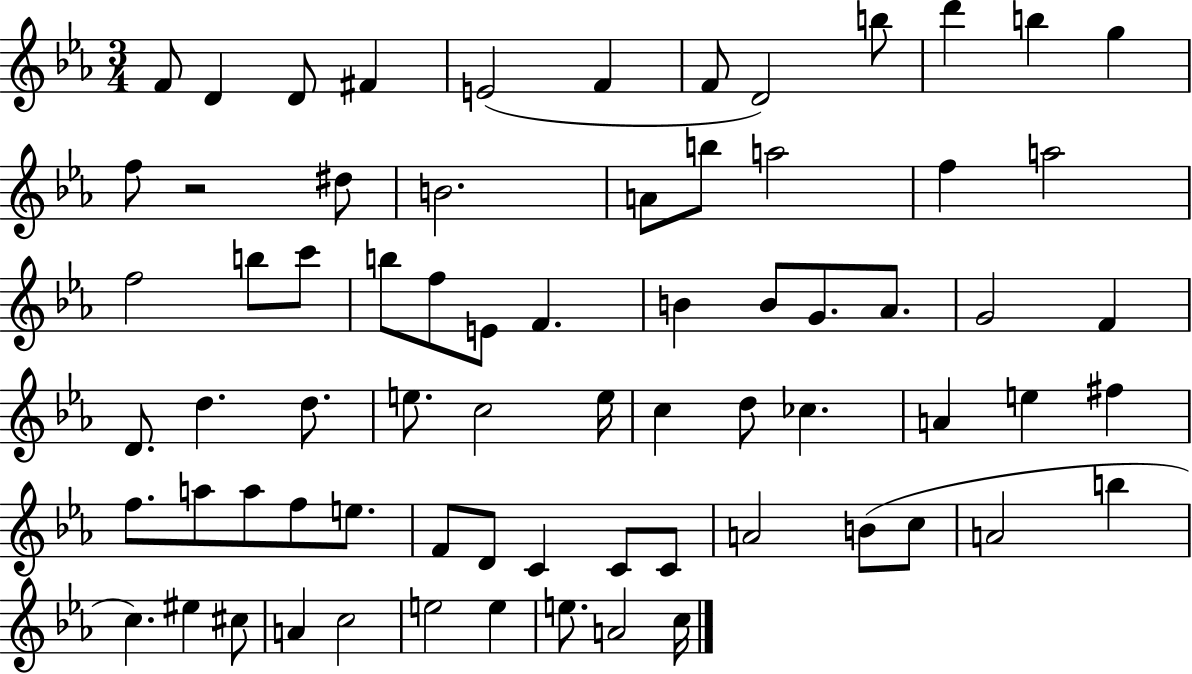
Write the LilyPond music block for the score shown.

{
  \clef treble
  \numericTimeSignature
  \time 3/4
  \key ees \major
  f'8 d'4 d'8 fis'4 | e'2( f'4 | f'8 d'2) b''8 | d'''4 b''4 g''4 | \break f''8 r2 dis''8 | b'2. | a'8 b''8 a''2 | f''4 a''2 | \break f''2 b''8 c'''8 | b''8 f''8 e'8 f'4. | b'4 b'8 g'8. aes'8. | g'2 f'4 | \break d'8. d''4. d''8. | e''8. c''2 e''16 | c''4 d''8 ces''4. | a'4 e''4 fis''4 | \break f''8. a''8 a''8 f''8 e''8. | f'8 d'8 c'4 c'8 c'8 | a'2 b'8( c''8 | a'2 b''4 | \break c''4.) eis''4 cis''8 | a'4 c''2 | e''2 e''4 | e''8. a'2 c''16 | \break \bar "|."
}